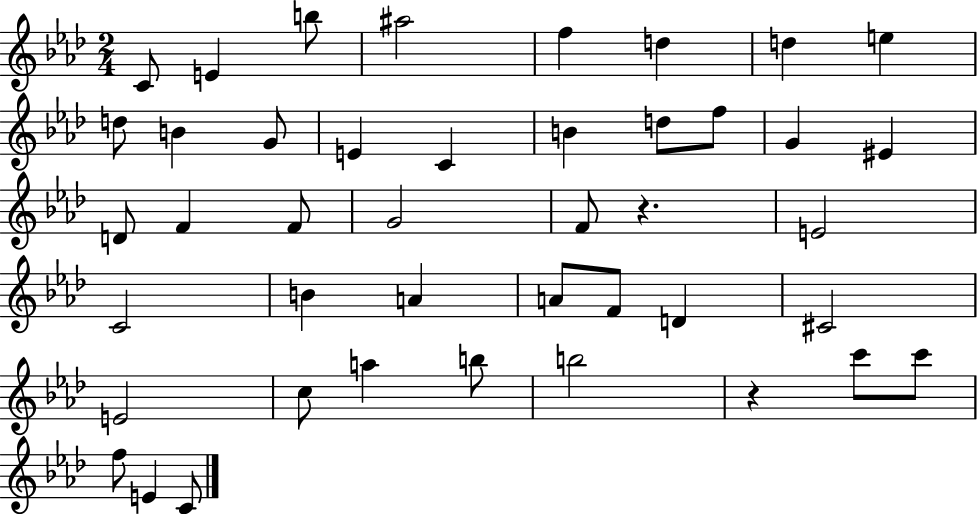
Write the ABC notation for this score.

X:1
T:
M:2/4
L:1/8
K:Ab
C =E2 =b | ^a4 | f2 =d2 | =d2 =e2 |
=d =B2 G | =E2 C2 | =B2 =d f | G2 ^E2 |
=D F2 F | G4 | F z3 | =E4 |
C4 | =B2 =A2 | =A F =D2 | ^C4 |
=E4 | c =a2 =b | =b4 | z2 c' c' |
f =E2 C |]